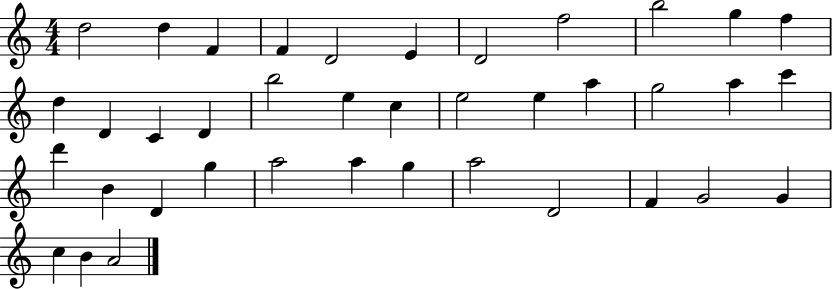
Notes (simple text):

D5/h D5/q F4/q F4/q D4/h E4/q D4/h F5/h B5/h G5/q F5/q D5/q D4/q C4/q D4/q B5/h E5/q C5/q E5/h E5/q A5/q G5/h A5/q C6/q D6/q B4/q D4/q G5/q A5/h A5/q G5/q A5/h D4/h F4/q G4/h G4/q C5/q B4/q A4/h